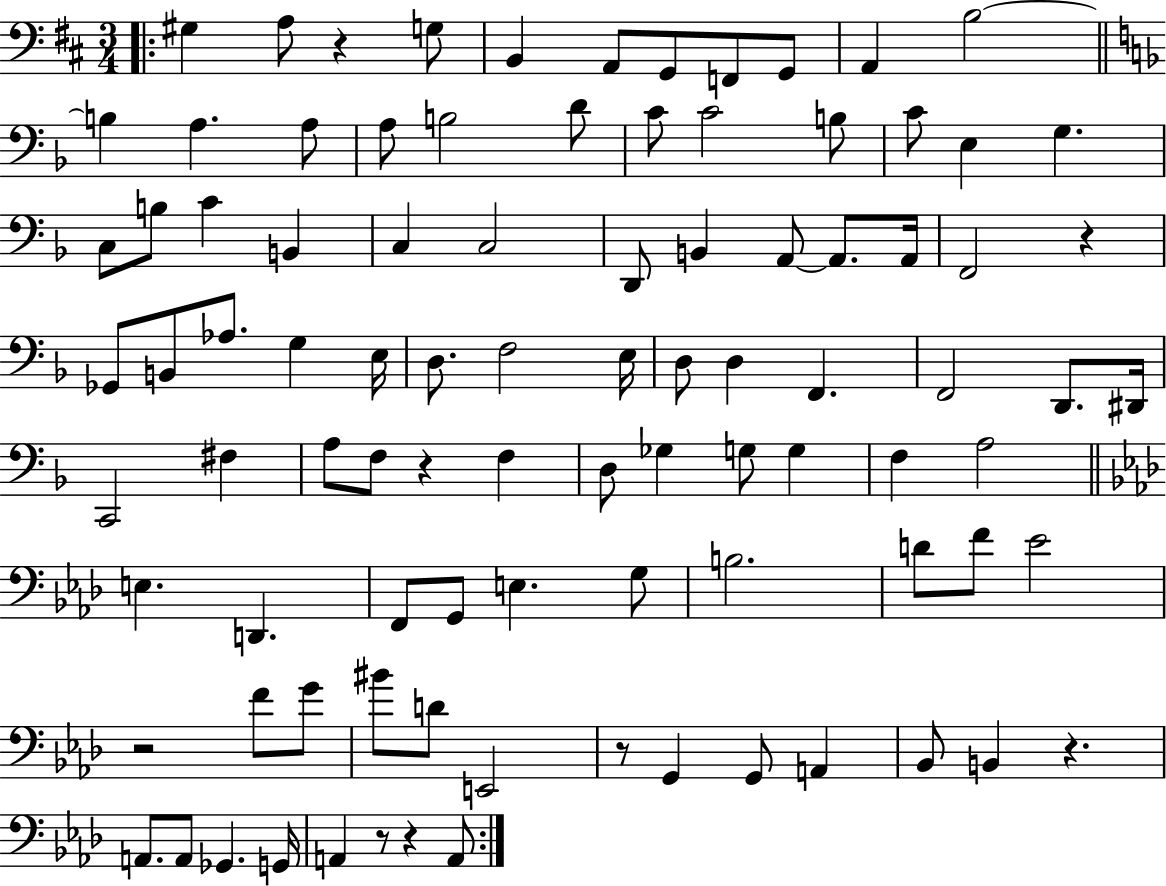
X:1
T:
M:3/4
L:1/8
K:D clef=bass
|: ^G,2 A, z2 =G, | B,,2 A,, G,, =F,, G,, | A,,2 B,4- ||
K:F clef=bass
=B,2 A,3 A, | A, =B,4 D | C C4 =B, | C E,2 G,3 |
C, =B, C2 =B,,2 | C,2 C,4 | D,, =B,,2 A,,- A,,3/2 A,,/2 | F,,4 z2 |
_G,, =B,, _A,3/2 =G,2 E,/2 | D,3/2 F,4 E,/2 | D, D,2 F,,3 | F,,4 D,,3/2 ^D,,/2 |
C,,4 ^F,2 | A, F, z2 F,2 | D, _G,2 =G, =G,2 | F,2 A,4 ||
K:Ab clef=bass
=E,3 =D,,3 | F,, G,, =E,3 G, | =B,6 | =D F E4 |
z4 F G | ^B =D =E,,4 | z G,,2 G,, =A,,2 | B,, =B,,2 z3 |
=A,,3/2 =A,, _G,,3 =G,,/2 | =A,,2 z z2 =A,, :|